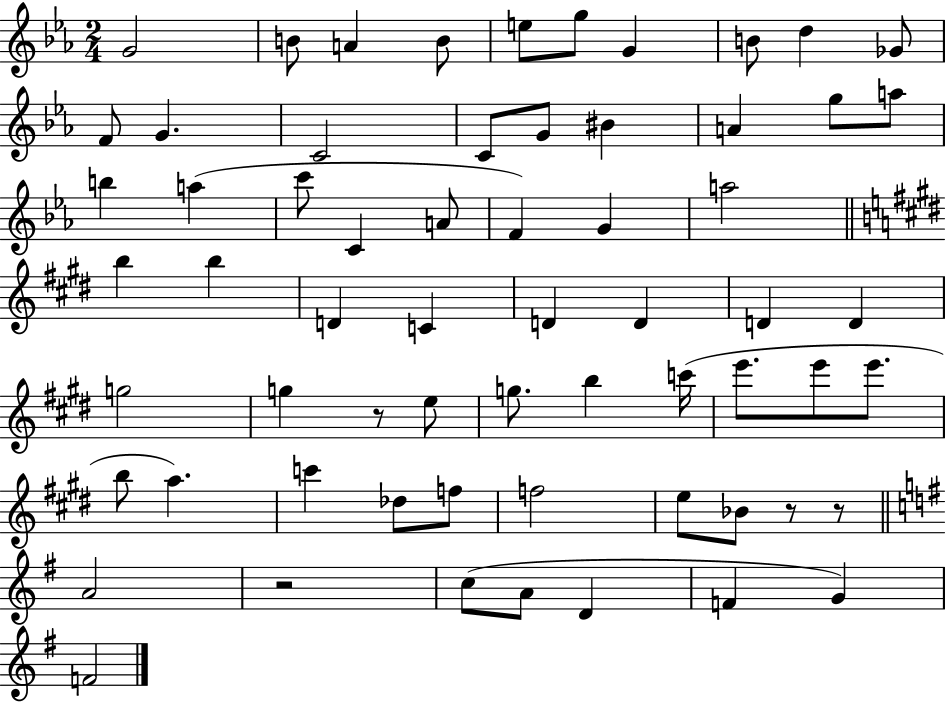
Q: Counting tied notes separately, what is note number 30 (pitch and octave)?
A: D4